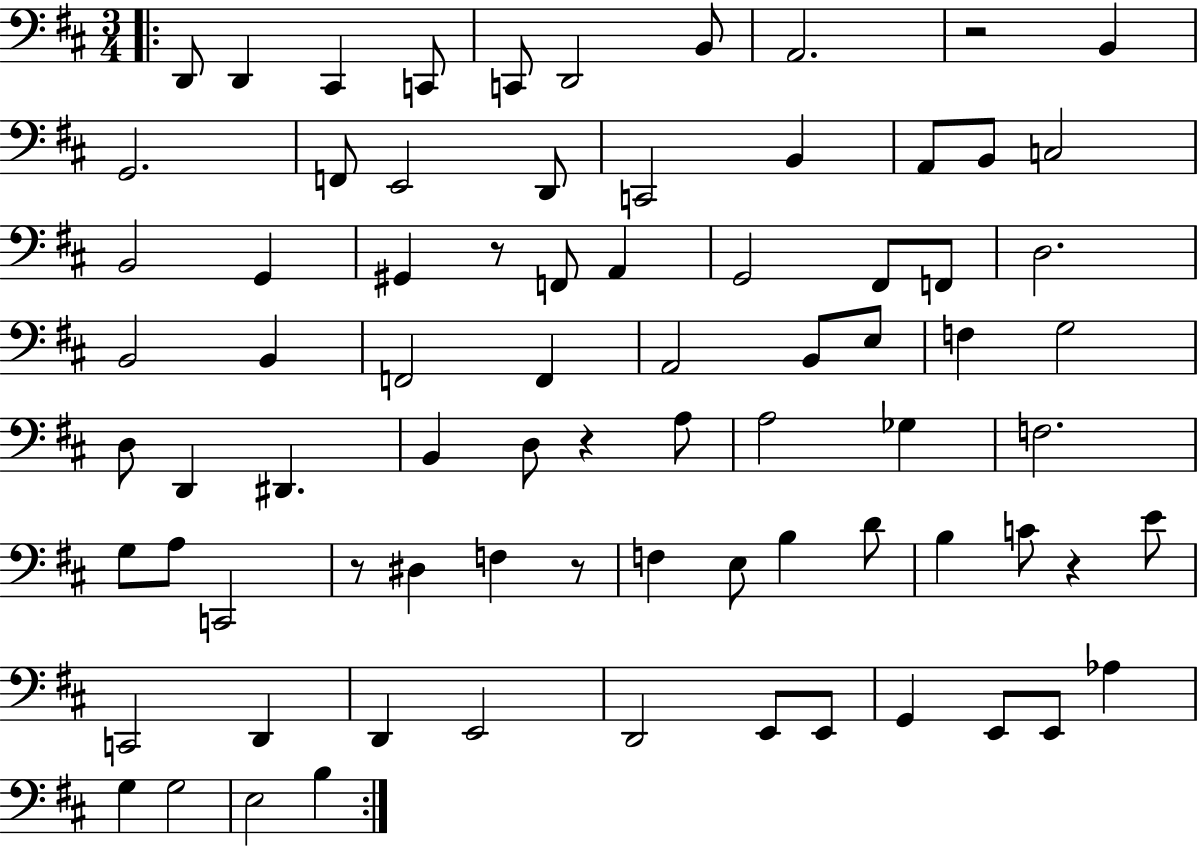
X:1
T:
M:3/4
L:1/8
K:D clef=bass
|: D,, D,,2 C,,2 =C,, | =C,, D,,4 B,, | A,,6 | z4 B,,2 |
G,,6 | =F,, E,,4 D,, | =C,,4 B,,2 | A,, B,, =C,4 |
B,,4 G,,2 | ^G,,2 z =F,, A,,2 | G,,4 F,, =F,, | D,6 |
B,,4 B,,2 | =F,,4 =F,,2 | A,,4 B,, E, | =F,2 G,4 |
D, D,,2 ^D,,3 | B,,2 D, z2 A, | A,4 _G,2 | =F,6 |
G, A, =C,,4 | z ^D,2 =F,2 z | =F,2 E, B,2 D | B,2 =C z2 E |
=C,,4 D,,2 | D,,2 E,,4 | D,,4 E,, E,, | G,,2 E,, E,, _A,2 |
G,2 G,4 | E,4 B,2 :|